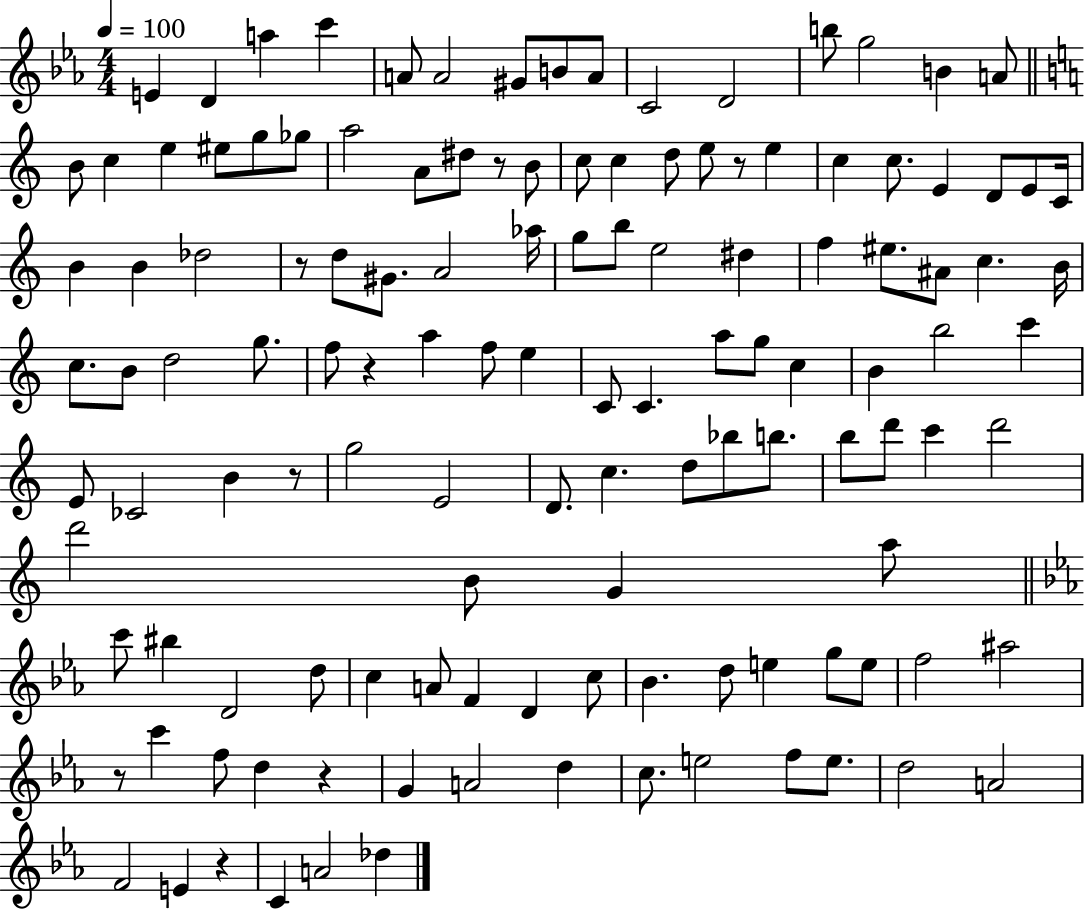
{
  \clef treble
  \numericTimeSignature
  \time 4/4
  \key ees \major
  \tempo 4 = 100
  e'4 d'4 a''4 c'''4 | a'8 a'2 gis'8 b'8 a'8 | c'2 d'2 | b''8 g''2 b'4 a'8 | \break \bar "||" \break \key c \major b'8 c''4 e''4 eis''8 g''8 ges''8 | a''2 a'8 dis''8 r8 b'8 | c''8 c''4 d''8 e''8 r8 e''4 | c''4 c''8. e'4 d'8 e'8 c'16 | \break b'4 b'4 des''2 | r8 d''8 gis'8. a'2 aes''16 | g''8 b''8 e''2 dis''4 | f''4 eis''8. ais'8 c''4. b'16 | \break c''8. b'8 d''2 g''8. | f''8 r4 a''4 f''8 e''4 | c'8 c'4. a''8 g''8 c''4 | b'4 b''2 c'''4 | \break e'8 ces'2 b'4 r8 | g''2 e'2 | d'8. c''4. d''8 bes''8 b''8. | b''8 d'''8 c'''4 d'''2 | \break d'''2 b'8 g'4 a''8 | \bar "||" \break \key ees \major c'''8 bis''4 d'2 d''8 | c''4 a'8 f'4 d'4 c''8 | bes'4. d''8 e''4 g''8 e''8 | f''2 ais''2 | \break r8 c'''4 f''8 d''4 r4 | g'4 a'2 d''4 | c''8. e''2 f''8 e''8. | d''2 a'2 | \break f'2 e'4 r4 | c'4 a'2 des''4 | \bar "|."
}